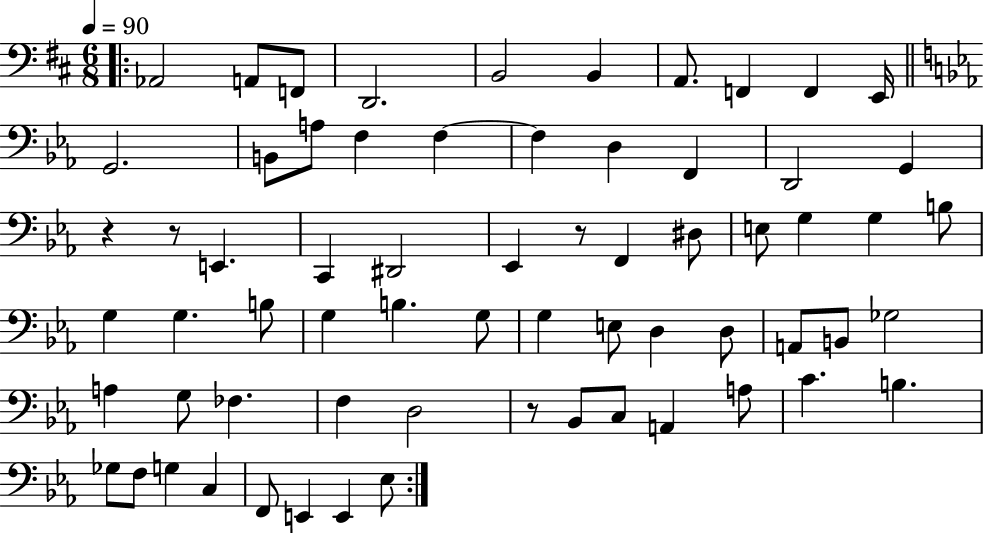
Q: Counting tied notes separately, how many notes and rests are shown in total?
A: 66